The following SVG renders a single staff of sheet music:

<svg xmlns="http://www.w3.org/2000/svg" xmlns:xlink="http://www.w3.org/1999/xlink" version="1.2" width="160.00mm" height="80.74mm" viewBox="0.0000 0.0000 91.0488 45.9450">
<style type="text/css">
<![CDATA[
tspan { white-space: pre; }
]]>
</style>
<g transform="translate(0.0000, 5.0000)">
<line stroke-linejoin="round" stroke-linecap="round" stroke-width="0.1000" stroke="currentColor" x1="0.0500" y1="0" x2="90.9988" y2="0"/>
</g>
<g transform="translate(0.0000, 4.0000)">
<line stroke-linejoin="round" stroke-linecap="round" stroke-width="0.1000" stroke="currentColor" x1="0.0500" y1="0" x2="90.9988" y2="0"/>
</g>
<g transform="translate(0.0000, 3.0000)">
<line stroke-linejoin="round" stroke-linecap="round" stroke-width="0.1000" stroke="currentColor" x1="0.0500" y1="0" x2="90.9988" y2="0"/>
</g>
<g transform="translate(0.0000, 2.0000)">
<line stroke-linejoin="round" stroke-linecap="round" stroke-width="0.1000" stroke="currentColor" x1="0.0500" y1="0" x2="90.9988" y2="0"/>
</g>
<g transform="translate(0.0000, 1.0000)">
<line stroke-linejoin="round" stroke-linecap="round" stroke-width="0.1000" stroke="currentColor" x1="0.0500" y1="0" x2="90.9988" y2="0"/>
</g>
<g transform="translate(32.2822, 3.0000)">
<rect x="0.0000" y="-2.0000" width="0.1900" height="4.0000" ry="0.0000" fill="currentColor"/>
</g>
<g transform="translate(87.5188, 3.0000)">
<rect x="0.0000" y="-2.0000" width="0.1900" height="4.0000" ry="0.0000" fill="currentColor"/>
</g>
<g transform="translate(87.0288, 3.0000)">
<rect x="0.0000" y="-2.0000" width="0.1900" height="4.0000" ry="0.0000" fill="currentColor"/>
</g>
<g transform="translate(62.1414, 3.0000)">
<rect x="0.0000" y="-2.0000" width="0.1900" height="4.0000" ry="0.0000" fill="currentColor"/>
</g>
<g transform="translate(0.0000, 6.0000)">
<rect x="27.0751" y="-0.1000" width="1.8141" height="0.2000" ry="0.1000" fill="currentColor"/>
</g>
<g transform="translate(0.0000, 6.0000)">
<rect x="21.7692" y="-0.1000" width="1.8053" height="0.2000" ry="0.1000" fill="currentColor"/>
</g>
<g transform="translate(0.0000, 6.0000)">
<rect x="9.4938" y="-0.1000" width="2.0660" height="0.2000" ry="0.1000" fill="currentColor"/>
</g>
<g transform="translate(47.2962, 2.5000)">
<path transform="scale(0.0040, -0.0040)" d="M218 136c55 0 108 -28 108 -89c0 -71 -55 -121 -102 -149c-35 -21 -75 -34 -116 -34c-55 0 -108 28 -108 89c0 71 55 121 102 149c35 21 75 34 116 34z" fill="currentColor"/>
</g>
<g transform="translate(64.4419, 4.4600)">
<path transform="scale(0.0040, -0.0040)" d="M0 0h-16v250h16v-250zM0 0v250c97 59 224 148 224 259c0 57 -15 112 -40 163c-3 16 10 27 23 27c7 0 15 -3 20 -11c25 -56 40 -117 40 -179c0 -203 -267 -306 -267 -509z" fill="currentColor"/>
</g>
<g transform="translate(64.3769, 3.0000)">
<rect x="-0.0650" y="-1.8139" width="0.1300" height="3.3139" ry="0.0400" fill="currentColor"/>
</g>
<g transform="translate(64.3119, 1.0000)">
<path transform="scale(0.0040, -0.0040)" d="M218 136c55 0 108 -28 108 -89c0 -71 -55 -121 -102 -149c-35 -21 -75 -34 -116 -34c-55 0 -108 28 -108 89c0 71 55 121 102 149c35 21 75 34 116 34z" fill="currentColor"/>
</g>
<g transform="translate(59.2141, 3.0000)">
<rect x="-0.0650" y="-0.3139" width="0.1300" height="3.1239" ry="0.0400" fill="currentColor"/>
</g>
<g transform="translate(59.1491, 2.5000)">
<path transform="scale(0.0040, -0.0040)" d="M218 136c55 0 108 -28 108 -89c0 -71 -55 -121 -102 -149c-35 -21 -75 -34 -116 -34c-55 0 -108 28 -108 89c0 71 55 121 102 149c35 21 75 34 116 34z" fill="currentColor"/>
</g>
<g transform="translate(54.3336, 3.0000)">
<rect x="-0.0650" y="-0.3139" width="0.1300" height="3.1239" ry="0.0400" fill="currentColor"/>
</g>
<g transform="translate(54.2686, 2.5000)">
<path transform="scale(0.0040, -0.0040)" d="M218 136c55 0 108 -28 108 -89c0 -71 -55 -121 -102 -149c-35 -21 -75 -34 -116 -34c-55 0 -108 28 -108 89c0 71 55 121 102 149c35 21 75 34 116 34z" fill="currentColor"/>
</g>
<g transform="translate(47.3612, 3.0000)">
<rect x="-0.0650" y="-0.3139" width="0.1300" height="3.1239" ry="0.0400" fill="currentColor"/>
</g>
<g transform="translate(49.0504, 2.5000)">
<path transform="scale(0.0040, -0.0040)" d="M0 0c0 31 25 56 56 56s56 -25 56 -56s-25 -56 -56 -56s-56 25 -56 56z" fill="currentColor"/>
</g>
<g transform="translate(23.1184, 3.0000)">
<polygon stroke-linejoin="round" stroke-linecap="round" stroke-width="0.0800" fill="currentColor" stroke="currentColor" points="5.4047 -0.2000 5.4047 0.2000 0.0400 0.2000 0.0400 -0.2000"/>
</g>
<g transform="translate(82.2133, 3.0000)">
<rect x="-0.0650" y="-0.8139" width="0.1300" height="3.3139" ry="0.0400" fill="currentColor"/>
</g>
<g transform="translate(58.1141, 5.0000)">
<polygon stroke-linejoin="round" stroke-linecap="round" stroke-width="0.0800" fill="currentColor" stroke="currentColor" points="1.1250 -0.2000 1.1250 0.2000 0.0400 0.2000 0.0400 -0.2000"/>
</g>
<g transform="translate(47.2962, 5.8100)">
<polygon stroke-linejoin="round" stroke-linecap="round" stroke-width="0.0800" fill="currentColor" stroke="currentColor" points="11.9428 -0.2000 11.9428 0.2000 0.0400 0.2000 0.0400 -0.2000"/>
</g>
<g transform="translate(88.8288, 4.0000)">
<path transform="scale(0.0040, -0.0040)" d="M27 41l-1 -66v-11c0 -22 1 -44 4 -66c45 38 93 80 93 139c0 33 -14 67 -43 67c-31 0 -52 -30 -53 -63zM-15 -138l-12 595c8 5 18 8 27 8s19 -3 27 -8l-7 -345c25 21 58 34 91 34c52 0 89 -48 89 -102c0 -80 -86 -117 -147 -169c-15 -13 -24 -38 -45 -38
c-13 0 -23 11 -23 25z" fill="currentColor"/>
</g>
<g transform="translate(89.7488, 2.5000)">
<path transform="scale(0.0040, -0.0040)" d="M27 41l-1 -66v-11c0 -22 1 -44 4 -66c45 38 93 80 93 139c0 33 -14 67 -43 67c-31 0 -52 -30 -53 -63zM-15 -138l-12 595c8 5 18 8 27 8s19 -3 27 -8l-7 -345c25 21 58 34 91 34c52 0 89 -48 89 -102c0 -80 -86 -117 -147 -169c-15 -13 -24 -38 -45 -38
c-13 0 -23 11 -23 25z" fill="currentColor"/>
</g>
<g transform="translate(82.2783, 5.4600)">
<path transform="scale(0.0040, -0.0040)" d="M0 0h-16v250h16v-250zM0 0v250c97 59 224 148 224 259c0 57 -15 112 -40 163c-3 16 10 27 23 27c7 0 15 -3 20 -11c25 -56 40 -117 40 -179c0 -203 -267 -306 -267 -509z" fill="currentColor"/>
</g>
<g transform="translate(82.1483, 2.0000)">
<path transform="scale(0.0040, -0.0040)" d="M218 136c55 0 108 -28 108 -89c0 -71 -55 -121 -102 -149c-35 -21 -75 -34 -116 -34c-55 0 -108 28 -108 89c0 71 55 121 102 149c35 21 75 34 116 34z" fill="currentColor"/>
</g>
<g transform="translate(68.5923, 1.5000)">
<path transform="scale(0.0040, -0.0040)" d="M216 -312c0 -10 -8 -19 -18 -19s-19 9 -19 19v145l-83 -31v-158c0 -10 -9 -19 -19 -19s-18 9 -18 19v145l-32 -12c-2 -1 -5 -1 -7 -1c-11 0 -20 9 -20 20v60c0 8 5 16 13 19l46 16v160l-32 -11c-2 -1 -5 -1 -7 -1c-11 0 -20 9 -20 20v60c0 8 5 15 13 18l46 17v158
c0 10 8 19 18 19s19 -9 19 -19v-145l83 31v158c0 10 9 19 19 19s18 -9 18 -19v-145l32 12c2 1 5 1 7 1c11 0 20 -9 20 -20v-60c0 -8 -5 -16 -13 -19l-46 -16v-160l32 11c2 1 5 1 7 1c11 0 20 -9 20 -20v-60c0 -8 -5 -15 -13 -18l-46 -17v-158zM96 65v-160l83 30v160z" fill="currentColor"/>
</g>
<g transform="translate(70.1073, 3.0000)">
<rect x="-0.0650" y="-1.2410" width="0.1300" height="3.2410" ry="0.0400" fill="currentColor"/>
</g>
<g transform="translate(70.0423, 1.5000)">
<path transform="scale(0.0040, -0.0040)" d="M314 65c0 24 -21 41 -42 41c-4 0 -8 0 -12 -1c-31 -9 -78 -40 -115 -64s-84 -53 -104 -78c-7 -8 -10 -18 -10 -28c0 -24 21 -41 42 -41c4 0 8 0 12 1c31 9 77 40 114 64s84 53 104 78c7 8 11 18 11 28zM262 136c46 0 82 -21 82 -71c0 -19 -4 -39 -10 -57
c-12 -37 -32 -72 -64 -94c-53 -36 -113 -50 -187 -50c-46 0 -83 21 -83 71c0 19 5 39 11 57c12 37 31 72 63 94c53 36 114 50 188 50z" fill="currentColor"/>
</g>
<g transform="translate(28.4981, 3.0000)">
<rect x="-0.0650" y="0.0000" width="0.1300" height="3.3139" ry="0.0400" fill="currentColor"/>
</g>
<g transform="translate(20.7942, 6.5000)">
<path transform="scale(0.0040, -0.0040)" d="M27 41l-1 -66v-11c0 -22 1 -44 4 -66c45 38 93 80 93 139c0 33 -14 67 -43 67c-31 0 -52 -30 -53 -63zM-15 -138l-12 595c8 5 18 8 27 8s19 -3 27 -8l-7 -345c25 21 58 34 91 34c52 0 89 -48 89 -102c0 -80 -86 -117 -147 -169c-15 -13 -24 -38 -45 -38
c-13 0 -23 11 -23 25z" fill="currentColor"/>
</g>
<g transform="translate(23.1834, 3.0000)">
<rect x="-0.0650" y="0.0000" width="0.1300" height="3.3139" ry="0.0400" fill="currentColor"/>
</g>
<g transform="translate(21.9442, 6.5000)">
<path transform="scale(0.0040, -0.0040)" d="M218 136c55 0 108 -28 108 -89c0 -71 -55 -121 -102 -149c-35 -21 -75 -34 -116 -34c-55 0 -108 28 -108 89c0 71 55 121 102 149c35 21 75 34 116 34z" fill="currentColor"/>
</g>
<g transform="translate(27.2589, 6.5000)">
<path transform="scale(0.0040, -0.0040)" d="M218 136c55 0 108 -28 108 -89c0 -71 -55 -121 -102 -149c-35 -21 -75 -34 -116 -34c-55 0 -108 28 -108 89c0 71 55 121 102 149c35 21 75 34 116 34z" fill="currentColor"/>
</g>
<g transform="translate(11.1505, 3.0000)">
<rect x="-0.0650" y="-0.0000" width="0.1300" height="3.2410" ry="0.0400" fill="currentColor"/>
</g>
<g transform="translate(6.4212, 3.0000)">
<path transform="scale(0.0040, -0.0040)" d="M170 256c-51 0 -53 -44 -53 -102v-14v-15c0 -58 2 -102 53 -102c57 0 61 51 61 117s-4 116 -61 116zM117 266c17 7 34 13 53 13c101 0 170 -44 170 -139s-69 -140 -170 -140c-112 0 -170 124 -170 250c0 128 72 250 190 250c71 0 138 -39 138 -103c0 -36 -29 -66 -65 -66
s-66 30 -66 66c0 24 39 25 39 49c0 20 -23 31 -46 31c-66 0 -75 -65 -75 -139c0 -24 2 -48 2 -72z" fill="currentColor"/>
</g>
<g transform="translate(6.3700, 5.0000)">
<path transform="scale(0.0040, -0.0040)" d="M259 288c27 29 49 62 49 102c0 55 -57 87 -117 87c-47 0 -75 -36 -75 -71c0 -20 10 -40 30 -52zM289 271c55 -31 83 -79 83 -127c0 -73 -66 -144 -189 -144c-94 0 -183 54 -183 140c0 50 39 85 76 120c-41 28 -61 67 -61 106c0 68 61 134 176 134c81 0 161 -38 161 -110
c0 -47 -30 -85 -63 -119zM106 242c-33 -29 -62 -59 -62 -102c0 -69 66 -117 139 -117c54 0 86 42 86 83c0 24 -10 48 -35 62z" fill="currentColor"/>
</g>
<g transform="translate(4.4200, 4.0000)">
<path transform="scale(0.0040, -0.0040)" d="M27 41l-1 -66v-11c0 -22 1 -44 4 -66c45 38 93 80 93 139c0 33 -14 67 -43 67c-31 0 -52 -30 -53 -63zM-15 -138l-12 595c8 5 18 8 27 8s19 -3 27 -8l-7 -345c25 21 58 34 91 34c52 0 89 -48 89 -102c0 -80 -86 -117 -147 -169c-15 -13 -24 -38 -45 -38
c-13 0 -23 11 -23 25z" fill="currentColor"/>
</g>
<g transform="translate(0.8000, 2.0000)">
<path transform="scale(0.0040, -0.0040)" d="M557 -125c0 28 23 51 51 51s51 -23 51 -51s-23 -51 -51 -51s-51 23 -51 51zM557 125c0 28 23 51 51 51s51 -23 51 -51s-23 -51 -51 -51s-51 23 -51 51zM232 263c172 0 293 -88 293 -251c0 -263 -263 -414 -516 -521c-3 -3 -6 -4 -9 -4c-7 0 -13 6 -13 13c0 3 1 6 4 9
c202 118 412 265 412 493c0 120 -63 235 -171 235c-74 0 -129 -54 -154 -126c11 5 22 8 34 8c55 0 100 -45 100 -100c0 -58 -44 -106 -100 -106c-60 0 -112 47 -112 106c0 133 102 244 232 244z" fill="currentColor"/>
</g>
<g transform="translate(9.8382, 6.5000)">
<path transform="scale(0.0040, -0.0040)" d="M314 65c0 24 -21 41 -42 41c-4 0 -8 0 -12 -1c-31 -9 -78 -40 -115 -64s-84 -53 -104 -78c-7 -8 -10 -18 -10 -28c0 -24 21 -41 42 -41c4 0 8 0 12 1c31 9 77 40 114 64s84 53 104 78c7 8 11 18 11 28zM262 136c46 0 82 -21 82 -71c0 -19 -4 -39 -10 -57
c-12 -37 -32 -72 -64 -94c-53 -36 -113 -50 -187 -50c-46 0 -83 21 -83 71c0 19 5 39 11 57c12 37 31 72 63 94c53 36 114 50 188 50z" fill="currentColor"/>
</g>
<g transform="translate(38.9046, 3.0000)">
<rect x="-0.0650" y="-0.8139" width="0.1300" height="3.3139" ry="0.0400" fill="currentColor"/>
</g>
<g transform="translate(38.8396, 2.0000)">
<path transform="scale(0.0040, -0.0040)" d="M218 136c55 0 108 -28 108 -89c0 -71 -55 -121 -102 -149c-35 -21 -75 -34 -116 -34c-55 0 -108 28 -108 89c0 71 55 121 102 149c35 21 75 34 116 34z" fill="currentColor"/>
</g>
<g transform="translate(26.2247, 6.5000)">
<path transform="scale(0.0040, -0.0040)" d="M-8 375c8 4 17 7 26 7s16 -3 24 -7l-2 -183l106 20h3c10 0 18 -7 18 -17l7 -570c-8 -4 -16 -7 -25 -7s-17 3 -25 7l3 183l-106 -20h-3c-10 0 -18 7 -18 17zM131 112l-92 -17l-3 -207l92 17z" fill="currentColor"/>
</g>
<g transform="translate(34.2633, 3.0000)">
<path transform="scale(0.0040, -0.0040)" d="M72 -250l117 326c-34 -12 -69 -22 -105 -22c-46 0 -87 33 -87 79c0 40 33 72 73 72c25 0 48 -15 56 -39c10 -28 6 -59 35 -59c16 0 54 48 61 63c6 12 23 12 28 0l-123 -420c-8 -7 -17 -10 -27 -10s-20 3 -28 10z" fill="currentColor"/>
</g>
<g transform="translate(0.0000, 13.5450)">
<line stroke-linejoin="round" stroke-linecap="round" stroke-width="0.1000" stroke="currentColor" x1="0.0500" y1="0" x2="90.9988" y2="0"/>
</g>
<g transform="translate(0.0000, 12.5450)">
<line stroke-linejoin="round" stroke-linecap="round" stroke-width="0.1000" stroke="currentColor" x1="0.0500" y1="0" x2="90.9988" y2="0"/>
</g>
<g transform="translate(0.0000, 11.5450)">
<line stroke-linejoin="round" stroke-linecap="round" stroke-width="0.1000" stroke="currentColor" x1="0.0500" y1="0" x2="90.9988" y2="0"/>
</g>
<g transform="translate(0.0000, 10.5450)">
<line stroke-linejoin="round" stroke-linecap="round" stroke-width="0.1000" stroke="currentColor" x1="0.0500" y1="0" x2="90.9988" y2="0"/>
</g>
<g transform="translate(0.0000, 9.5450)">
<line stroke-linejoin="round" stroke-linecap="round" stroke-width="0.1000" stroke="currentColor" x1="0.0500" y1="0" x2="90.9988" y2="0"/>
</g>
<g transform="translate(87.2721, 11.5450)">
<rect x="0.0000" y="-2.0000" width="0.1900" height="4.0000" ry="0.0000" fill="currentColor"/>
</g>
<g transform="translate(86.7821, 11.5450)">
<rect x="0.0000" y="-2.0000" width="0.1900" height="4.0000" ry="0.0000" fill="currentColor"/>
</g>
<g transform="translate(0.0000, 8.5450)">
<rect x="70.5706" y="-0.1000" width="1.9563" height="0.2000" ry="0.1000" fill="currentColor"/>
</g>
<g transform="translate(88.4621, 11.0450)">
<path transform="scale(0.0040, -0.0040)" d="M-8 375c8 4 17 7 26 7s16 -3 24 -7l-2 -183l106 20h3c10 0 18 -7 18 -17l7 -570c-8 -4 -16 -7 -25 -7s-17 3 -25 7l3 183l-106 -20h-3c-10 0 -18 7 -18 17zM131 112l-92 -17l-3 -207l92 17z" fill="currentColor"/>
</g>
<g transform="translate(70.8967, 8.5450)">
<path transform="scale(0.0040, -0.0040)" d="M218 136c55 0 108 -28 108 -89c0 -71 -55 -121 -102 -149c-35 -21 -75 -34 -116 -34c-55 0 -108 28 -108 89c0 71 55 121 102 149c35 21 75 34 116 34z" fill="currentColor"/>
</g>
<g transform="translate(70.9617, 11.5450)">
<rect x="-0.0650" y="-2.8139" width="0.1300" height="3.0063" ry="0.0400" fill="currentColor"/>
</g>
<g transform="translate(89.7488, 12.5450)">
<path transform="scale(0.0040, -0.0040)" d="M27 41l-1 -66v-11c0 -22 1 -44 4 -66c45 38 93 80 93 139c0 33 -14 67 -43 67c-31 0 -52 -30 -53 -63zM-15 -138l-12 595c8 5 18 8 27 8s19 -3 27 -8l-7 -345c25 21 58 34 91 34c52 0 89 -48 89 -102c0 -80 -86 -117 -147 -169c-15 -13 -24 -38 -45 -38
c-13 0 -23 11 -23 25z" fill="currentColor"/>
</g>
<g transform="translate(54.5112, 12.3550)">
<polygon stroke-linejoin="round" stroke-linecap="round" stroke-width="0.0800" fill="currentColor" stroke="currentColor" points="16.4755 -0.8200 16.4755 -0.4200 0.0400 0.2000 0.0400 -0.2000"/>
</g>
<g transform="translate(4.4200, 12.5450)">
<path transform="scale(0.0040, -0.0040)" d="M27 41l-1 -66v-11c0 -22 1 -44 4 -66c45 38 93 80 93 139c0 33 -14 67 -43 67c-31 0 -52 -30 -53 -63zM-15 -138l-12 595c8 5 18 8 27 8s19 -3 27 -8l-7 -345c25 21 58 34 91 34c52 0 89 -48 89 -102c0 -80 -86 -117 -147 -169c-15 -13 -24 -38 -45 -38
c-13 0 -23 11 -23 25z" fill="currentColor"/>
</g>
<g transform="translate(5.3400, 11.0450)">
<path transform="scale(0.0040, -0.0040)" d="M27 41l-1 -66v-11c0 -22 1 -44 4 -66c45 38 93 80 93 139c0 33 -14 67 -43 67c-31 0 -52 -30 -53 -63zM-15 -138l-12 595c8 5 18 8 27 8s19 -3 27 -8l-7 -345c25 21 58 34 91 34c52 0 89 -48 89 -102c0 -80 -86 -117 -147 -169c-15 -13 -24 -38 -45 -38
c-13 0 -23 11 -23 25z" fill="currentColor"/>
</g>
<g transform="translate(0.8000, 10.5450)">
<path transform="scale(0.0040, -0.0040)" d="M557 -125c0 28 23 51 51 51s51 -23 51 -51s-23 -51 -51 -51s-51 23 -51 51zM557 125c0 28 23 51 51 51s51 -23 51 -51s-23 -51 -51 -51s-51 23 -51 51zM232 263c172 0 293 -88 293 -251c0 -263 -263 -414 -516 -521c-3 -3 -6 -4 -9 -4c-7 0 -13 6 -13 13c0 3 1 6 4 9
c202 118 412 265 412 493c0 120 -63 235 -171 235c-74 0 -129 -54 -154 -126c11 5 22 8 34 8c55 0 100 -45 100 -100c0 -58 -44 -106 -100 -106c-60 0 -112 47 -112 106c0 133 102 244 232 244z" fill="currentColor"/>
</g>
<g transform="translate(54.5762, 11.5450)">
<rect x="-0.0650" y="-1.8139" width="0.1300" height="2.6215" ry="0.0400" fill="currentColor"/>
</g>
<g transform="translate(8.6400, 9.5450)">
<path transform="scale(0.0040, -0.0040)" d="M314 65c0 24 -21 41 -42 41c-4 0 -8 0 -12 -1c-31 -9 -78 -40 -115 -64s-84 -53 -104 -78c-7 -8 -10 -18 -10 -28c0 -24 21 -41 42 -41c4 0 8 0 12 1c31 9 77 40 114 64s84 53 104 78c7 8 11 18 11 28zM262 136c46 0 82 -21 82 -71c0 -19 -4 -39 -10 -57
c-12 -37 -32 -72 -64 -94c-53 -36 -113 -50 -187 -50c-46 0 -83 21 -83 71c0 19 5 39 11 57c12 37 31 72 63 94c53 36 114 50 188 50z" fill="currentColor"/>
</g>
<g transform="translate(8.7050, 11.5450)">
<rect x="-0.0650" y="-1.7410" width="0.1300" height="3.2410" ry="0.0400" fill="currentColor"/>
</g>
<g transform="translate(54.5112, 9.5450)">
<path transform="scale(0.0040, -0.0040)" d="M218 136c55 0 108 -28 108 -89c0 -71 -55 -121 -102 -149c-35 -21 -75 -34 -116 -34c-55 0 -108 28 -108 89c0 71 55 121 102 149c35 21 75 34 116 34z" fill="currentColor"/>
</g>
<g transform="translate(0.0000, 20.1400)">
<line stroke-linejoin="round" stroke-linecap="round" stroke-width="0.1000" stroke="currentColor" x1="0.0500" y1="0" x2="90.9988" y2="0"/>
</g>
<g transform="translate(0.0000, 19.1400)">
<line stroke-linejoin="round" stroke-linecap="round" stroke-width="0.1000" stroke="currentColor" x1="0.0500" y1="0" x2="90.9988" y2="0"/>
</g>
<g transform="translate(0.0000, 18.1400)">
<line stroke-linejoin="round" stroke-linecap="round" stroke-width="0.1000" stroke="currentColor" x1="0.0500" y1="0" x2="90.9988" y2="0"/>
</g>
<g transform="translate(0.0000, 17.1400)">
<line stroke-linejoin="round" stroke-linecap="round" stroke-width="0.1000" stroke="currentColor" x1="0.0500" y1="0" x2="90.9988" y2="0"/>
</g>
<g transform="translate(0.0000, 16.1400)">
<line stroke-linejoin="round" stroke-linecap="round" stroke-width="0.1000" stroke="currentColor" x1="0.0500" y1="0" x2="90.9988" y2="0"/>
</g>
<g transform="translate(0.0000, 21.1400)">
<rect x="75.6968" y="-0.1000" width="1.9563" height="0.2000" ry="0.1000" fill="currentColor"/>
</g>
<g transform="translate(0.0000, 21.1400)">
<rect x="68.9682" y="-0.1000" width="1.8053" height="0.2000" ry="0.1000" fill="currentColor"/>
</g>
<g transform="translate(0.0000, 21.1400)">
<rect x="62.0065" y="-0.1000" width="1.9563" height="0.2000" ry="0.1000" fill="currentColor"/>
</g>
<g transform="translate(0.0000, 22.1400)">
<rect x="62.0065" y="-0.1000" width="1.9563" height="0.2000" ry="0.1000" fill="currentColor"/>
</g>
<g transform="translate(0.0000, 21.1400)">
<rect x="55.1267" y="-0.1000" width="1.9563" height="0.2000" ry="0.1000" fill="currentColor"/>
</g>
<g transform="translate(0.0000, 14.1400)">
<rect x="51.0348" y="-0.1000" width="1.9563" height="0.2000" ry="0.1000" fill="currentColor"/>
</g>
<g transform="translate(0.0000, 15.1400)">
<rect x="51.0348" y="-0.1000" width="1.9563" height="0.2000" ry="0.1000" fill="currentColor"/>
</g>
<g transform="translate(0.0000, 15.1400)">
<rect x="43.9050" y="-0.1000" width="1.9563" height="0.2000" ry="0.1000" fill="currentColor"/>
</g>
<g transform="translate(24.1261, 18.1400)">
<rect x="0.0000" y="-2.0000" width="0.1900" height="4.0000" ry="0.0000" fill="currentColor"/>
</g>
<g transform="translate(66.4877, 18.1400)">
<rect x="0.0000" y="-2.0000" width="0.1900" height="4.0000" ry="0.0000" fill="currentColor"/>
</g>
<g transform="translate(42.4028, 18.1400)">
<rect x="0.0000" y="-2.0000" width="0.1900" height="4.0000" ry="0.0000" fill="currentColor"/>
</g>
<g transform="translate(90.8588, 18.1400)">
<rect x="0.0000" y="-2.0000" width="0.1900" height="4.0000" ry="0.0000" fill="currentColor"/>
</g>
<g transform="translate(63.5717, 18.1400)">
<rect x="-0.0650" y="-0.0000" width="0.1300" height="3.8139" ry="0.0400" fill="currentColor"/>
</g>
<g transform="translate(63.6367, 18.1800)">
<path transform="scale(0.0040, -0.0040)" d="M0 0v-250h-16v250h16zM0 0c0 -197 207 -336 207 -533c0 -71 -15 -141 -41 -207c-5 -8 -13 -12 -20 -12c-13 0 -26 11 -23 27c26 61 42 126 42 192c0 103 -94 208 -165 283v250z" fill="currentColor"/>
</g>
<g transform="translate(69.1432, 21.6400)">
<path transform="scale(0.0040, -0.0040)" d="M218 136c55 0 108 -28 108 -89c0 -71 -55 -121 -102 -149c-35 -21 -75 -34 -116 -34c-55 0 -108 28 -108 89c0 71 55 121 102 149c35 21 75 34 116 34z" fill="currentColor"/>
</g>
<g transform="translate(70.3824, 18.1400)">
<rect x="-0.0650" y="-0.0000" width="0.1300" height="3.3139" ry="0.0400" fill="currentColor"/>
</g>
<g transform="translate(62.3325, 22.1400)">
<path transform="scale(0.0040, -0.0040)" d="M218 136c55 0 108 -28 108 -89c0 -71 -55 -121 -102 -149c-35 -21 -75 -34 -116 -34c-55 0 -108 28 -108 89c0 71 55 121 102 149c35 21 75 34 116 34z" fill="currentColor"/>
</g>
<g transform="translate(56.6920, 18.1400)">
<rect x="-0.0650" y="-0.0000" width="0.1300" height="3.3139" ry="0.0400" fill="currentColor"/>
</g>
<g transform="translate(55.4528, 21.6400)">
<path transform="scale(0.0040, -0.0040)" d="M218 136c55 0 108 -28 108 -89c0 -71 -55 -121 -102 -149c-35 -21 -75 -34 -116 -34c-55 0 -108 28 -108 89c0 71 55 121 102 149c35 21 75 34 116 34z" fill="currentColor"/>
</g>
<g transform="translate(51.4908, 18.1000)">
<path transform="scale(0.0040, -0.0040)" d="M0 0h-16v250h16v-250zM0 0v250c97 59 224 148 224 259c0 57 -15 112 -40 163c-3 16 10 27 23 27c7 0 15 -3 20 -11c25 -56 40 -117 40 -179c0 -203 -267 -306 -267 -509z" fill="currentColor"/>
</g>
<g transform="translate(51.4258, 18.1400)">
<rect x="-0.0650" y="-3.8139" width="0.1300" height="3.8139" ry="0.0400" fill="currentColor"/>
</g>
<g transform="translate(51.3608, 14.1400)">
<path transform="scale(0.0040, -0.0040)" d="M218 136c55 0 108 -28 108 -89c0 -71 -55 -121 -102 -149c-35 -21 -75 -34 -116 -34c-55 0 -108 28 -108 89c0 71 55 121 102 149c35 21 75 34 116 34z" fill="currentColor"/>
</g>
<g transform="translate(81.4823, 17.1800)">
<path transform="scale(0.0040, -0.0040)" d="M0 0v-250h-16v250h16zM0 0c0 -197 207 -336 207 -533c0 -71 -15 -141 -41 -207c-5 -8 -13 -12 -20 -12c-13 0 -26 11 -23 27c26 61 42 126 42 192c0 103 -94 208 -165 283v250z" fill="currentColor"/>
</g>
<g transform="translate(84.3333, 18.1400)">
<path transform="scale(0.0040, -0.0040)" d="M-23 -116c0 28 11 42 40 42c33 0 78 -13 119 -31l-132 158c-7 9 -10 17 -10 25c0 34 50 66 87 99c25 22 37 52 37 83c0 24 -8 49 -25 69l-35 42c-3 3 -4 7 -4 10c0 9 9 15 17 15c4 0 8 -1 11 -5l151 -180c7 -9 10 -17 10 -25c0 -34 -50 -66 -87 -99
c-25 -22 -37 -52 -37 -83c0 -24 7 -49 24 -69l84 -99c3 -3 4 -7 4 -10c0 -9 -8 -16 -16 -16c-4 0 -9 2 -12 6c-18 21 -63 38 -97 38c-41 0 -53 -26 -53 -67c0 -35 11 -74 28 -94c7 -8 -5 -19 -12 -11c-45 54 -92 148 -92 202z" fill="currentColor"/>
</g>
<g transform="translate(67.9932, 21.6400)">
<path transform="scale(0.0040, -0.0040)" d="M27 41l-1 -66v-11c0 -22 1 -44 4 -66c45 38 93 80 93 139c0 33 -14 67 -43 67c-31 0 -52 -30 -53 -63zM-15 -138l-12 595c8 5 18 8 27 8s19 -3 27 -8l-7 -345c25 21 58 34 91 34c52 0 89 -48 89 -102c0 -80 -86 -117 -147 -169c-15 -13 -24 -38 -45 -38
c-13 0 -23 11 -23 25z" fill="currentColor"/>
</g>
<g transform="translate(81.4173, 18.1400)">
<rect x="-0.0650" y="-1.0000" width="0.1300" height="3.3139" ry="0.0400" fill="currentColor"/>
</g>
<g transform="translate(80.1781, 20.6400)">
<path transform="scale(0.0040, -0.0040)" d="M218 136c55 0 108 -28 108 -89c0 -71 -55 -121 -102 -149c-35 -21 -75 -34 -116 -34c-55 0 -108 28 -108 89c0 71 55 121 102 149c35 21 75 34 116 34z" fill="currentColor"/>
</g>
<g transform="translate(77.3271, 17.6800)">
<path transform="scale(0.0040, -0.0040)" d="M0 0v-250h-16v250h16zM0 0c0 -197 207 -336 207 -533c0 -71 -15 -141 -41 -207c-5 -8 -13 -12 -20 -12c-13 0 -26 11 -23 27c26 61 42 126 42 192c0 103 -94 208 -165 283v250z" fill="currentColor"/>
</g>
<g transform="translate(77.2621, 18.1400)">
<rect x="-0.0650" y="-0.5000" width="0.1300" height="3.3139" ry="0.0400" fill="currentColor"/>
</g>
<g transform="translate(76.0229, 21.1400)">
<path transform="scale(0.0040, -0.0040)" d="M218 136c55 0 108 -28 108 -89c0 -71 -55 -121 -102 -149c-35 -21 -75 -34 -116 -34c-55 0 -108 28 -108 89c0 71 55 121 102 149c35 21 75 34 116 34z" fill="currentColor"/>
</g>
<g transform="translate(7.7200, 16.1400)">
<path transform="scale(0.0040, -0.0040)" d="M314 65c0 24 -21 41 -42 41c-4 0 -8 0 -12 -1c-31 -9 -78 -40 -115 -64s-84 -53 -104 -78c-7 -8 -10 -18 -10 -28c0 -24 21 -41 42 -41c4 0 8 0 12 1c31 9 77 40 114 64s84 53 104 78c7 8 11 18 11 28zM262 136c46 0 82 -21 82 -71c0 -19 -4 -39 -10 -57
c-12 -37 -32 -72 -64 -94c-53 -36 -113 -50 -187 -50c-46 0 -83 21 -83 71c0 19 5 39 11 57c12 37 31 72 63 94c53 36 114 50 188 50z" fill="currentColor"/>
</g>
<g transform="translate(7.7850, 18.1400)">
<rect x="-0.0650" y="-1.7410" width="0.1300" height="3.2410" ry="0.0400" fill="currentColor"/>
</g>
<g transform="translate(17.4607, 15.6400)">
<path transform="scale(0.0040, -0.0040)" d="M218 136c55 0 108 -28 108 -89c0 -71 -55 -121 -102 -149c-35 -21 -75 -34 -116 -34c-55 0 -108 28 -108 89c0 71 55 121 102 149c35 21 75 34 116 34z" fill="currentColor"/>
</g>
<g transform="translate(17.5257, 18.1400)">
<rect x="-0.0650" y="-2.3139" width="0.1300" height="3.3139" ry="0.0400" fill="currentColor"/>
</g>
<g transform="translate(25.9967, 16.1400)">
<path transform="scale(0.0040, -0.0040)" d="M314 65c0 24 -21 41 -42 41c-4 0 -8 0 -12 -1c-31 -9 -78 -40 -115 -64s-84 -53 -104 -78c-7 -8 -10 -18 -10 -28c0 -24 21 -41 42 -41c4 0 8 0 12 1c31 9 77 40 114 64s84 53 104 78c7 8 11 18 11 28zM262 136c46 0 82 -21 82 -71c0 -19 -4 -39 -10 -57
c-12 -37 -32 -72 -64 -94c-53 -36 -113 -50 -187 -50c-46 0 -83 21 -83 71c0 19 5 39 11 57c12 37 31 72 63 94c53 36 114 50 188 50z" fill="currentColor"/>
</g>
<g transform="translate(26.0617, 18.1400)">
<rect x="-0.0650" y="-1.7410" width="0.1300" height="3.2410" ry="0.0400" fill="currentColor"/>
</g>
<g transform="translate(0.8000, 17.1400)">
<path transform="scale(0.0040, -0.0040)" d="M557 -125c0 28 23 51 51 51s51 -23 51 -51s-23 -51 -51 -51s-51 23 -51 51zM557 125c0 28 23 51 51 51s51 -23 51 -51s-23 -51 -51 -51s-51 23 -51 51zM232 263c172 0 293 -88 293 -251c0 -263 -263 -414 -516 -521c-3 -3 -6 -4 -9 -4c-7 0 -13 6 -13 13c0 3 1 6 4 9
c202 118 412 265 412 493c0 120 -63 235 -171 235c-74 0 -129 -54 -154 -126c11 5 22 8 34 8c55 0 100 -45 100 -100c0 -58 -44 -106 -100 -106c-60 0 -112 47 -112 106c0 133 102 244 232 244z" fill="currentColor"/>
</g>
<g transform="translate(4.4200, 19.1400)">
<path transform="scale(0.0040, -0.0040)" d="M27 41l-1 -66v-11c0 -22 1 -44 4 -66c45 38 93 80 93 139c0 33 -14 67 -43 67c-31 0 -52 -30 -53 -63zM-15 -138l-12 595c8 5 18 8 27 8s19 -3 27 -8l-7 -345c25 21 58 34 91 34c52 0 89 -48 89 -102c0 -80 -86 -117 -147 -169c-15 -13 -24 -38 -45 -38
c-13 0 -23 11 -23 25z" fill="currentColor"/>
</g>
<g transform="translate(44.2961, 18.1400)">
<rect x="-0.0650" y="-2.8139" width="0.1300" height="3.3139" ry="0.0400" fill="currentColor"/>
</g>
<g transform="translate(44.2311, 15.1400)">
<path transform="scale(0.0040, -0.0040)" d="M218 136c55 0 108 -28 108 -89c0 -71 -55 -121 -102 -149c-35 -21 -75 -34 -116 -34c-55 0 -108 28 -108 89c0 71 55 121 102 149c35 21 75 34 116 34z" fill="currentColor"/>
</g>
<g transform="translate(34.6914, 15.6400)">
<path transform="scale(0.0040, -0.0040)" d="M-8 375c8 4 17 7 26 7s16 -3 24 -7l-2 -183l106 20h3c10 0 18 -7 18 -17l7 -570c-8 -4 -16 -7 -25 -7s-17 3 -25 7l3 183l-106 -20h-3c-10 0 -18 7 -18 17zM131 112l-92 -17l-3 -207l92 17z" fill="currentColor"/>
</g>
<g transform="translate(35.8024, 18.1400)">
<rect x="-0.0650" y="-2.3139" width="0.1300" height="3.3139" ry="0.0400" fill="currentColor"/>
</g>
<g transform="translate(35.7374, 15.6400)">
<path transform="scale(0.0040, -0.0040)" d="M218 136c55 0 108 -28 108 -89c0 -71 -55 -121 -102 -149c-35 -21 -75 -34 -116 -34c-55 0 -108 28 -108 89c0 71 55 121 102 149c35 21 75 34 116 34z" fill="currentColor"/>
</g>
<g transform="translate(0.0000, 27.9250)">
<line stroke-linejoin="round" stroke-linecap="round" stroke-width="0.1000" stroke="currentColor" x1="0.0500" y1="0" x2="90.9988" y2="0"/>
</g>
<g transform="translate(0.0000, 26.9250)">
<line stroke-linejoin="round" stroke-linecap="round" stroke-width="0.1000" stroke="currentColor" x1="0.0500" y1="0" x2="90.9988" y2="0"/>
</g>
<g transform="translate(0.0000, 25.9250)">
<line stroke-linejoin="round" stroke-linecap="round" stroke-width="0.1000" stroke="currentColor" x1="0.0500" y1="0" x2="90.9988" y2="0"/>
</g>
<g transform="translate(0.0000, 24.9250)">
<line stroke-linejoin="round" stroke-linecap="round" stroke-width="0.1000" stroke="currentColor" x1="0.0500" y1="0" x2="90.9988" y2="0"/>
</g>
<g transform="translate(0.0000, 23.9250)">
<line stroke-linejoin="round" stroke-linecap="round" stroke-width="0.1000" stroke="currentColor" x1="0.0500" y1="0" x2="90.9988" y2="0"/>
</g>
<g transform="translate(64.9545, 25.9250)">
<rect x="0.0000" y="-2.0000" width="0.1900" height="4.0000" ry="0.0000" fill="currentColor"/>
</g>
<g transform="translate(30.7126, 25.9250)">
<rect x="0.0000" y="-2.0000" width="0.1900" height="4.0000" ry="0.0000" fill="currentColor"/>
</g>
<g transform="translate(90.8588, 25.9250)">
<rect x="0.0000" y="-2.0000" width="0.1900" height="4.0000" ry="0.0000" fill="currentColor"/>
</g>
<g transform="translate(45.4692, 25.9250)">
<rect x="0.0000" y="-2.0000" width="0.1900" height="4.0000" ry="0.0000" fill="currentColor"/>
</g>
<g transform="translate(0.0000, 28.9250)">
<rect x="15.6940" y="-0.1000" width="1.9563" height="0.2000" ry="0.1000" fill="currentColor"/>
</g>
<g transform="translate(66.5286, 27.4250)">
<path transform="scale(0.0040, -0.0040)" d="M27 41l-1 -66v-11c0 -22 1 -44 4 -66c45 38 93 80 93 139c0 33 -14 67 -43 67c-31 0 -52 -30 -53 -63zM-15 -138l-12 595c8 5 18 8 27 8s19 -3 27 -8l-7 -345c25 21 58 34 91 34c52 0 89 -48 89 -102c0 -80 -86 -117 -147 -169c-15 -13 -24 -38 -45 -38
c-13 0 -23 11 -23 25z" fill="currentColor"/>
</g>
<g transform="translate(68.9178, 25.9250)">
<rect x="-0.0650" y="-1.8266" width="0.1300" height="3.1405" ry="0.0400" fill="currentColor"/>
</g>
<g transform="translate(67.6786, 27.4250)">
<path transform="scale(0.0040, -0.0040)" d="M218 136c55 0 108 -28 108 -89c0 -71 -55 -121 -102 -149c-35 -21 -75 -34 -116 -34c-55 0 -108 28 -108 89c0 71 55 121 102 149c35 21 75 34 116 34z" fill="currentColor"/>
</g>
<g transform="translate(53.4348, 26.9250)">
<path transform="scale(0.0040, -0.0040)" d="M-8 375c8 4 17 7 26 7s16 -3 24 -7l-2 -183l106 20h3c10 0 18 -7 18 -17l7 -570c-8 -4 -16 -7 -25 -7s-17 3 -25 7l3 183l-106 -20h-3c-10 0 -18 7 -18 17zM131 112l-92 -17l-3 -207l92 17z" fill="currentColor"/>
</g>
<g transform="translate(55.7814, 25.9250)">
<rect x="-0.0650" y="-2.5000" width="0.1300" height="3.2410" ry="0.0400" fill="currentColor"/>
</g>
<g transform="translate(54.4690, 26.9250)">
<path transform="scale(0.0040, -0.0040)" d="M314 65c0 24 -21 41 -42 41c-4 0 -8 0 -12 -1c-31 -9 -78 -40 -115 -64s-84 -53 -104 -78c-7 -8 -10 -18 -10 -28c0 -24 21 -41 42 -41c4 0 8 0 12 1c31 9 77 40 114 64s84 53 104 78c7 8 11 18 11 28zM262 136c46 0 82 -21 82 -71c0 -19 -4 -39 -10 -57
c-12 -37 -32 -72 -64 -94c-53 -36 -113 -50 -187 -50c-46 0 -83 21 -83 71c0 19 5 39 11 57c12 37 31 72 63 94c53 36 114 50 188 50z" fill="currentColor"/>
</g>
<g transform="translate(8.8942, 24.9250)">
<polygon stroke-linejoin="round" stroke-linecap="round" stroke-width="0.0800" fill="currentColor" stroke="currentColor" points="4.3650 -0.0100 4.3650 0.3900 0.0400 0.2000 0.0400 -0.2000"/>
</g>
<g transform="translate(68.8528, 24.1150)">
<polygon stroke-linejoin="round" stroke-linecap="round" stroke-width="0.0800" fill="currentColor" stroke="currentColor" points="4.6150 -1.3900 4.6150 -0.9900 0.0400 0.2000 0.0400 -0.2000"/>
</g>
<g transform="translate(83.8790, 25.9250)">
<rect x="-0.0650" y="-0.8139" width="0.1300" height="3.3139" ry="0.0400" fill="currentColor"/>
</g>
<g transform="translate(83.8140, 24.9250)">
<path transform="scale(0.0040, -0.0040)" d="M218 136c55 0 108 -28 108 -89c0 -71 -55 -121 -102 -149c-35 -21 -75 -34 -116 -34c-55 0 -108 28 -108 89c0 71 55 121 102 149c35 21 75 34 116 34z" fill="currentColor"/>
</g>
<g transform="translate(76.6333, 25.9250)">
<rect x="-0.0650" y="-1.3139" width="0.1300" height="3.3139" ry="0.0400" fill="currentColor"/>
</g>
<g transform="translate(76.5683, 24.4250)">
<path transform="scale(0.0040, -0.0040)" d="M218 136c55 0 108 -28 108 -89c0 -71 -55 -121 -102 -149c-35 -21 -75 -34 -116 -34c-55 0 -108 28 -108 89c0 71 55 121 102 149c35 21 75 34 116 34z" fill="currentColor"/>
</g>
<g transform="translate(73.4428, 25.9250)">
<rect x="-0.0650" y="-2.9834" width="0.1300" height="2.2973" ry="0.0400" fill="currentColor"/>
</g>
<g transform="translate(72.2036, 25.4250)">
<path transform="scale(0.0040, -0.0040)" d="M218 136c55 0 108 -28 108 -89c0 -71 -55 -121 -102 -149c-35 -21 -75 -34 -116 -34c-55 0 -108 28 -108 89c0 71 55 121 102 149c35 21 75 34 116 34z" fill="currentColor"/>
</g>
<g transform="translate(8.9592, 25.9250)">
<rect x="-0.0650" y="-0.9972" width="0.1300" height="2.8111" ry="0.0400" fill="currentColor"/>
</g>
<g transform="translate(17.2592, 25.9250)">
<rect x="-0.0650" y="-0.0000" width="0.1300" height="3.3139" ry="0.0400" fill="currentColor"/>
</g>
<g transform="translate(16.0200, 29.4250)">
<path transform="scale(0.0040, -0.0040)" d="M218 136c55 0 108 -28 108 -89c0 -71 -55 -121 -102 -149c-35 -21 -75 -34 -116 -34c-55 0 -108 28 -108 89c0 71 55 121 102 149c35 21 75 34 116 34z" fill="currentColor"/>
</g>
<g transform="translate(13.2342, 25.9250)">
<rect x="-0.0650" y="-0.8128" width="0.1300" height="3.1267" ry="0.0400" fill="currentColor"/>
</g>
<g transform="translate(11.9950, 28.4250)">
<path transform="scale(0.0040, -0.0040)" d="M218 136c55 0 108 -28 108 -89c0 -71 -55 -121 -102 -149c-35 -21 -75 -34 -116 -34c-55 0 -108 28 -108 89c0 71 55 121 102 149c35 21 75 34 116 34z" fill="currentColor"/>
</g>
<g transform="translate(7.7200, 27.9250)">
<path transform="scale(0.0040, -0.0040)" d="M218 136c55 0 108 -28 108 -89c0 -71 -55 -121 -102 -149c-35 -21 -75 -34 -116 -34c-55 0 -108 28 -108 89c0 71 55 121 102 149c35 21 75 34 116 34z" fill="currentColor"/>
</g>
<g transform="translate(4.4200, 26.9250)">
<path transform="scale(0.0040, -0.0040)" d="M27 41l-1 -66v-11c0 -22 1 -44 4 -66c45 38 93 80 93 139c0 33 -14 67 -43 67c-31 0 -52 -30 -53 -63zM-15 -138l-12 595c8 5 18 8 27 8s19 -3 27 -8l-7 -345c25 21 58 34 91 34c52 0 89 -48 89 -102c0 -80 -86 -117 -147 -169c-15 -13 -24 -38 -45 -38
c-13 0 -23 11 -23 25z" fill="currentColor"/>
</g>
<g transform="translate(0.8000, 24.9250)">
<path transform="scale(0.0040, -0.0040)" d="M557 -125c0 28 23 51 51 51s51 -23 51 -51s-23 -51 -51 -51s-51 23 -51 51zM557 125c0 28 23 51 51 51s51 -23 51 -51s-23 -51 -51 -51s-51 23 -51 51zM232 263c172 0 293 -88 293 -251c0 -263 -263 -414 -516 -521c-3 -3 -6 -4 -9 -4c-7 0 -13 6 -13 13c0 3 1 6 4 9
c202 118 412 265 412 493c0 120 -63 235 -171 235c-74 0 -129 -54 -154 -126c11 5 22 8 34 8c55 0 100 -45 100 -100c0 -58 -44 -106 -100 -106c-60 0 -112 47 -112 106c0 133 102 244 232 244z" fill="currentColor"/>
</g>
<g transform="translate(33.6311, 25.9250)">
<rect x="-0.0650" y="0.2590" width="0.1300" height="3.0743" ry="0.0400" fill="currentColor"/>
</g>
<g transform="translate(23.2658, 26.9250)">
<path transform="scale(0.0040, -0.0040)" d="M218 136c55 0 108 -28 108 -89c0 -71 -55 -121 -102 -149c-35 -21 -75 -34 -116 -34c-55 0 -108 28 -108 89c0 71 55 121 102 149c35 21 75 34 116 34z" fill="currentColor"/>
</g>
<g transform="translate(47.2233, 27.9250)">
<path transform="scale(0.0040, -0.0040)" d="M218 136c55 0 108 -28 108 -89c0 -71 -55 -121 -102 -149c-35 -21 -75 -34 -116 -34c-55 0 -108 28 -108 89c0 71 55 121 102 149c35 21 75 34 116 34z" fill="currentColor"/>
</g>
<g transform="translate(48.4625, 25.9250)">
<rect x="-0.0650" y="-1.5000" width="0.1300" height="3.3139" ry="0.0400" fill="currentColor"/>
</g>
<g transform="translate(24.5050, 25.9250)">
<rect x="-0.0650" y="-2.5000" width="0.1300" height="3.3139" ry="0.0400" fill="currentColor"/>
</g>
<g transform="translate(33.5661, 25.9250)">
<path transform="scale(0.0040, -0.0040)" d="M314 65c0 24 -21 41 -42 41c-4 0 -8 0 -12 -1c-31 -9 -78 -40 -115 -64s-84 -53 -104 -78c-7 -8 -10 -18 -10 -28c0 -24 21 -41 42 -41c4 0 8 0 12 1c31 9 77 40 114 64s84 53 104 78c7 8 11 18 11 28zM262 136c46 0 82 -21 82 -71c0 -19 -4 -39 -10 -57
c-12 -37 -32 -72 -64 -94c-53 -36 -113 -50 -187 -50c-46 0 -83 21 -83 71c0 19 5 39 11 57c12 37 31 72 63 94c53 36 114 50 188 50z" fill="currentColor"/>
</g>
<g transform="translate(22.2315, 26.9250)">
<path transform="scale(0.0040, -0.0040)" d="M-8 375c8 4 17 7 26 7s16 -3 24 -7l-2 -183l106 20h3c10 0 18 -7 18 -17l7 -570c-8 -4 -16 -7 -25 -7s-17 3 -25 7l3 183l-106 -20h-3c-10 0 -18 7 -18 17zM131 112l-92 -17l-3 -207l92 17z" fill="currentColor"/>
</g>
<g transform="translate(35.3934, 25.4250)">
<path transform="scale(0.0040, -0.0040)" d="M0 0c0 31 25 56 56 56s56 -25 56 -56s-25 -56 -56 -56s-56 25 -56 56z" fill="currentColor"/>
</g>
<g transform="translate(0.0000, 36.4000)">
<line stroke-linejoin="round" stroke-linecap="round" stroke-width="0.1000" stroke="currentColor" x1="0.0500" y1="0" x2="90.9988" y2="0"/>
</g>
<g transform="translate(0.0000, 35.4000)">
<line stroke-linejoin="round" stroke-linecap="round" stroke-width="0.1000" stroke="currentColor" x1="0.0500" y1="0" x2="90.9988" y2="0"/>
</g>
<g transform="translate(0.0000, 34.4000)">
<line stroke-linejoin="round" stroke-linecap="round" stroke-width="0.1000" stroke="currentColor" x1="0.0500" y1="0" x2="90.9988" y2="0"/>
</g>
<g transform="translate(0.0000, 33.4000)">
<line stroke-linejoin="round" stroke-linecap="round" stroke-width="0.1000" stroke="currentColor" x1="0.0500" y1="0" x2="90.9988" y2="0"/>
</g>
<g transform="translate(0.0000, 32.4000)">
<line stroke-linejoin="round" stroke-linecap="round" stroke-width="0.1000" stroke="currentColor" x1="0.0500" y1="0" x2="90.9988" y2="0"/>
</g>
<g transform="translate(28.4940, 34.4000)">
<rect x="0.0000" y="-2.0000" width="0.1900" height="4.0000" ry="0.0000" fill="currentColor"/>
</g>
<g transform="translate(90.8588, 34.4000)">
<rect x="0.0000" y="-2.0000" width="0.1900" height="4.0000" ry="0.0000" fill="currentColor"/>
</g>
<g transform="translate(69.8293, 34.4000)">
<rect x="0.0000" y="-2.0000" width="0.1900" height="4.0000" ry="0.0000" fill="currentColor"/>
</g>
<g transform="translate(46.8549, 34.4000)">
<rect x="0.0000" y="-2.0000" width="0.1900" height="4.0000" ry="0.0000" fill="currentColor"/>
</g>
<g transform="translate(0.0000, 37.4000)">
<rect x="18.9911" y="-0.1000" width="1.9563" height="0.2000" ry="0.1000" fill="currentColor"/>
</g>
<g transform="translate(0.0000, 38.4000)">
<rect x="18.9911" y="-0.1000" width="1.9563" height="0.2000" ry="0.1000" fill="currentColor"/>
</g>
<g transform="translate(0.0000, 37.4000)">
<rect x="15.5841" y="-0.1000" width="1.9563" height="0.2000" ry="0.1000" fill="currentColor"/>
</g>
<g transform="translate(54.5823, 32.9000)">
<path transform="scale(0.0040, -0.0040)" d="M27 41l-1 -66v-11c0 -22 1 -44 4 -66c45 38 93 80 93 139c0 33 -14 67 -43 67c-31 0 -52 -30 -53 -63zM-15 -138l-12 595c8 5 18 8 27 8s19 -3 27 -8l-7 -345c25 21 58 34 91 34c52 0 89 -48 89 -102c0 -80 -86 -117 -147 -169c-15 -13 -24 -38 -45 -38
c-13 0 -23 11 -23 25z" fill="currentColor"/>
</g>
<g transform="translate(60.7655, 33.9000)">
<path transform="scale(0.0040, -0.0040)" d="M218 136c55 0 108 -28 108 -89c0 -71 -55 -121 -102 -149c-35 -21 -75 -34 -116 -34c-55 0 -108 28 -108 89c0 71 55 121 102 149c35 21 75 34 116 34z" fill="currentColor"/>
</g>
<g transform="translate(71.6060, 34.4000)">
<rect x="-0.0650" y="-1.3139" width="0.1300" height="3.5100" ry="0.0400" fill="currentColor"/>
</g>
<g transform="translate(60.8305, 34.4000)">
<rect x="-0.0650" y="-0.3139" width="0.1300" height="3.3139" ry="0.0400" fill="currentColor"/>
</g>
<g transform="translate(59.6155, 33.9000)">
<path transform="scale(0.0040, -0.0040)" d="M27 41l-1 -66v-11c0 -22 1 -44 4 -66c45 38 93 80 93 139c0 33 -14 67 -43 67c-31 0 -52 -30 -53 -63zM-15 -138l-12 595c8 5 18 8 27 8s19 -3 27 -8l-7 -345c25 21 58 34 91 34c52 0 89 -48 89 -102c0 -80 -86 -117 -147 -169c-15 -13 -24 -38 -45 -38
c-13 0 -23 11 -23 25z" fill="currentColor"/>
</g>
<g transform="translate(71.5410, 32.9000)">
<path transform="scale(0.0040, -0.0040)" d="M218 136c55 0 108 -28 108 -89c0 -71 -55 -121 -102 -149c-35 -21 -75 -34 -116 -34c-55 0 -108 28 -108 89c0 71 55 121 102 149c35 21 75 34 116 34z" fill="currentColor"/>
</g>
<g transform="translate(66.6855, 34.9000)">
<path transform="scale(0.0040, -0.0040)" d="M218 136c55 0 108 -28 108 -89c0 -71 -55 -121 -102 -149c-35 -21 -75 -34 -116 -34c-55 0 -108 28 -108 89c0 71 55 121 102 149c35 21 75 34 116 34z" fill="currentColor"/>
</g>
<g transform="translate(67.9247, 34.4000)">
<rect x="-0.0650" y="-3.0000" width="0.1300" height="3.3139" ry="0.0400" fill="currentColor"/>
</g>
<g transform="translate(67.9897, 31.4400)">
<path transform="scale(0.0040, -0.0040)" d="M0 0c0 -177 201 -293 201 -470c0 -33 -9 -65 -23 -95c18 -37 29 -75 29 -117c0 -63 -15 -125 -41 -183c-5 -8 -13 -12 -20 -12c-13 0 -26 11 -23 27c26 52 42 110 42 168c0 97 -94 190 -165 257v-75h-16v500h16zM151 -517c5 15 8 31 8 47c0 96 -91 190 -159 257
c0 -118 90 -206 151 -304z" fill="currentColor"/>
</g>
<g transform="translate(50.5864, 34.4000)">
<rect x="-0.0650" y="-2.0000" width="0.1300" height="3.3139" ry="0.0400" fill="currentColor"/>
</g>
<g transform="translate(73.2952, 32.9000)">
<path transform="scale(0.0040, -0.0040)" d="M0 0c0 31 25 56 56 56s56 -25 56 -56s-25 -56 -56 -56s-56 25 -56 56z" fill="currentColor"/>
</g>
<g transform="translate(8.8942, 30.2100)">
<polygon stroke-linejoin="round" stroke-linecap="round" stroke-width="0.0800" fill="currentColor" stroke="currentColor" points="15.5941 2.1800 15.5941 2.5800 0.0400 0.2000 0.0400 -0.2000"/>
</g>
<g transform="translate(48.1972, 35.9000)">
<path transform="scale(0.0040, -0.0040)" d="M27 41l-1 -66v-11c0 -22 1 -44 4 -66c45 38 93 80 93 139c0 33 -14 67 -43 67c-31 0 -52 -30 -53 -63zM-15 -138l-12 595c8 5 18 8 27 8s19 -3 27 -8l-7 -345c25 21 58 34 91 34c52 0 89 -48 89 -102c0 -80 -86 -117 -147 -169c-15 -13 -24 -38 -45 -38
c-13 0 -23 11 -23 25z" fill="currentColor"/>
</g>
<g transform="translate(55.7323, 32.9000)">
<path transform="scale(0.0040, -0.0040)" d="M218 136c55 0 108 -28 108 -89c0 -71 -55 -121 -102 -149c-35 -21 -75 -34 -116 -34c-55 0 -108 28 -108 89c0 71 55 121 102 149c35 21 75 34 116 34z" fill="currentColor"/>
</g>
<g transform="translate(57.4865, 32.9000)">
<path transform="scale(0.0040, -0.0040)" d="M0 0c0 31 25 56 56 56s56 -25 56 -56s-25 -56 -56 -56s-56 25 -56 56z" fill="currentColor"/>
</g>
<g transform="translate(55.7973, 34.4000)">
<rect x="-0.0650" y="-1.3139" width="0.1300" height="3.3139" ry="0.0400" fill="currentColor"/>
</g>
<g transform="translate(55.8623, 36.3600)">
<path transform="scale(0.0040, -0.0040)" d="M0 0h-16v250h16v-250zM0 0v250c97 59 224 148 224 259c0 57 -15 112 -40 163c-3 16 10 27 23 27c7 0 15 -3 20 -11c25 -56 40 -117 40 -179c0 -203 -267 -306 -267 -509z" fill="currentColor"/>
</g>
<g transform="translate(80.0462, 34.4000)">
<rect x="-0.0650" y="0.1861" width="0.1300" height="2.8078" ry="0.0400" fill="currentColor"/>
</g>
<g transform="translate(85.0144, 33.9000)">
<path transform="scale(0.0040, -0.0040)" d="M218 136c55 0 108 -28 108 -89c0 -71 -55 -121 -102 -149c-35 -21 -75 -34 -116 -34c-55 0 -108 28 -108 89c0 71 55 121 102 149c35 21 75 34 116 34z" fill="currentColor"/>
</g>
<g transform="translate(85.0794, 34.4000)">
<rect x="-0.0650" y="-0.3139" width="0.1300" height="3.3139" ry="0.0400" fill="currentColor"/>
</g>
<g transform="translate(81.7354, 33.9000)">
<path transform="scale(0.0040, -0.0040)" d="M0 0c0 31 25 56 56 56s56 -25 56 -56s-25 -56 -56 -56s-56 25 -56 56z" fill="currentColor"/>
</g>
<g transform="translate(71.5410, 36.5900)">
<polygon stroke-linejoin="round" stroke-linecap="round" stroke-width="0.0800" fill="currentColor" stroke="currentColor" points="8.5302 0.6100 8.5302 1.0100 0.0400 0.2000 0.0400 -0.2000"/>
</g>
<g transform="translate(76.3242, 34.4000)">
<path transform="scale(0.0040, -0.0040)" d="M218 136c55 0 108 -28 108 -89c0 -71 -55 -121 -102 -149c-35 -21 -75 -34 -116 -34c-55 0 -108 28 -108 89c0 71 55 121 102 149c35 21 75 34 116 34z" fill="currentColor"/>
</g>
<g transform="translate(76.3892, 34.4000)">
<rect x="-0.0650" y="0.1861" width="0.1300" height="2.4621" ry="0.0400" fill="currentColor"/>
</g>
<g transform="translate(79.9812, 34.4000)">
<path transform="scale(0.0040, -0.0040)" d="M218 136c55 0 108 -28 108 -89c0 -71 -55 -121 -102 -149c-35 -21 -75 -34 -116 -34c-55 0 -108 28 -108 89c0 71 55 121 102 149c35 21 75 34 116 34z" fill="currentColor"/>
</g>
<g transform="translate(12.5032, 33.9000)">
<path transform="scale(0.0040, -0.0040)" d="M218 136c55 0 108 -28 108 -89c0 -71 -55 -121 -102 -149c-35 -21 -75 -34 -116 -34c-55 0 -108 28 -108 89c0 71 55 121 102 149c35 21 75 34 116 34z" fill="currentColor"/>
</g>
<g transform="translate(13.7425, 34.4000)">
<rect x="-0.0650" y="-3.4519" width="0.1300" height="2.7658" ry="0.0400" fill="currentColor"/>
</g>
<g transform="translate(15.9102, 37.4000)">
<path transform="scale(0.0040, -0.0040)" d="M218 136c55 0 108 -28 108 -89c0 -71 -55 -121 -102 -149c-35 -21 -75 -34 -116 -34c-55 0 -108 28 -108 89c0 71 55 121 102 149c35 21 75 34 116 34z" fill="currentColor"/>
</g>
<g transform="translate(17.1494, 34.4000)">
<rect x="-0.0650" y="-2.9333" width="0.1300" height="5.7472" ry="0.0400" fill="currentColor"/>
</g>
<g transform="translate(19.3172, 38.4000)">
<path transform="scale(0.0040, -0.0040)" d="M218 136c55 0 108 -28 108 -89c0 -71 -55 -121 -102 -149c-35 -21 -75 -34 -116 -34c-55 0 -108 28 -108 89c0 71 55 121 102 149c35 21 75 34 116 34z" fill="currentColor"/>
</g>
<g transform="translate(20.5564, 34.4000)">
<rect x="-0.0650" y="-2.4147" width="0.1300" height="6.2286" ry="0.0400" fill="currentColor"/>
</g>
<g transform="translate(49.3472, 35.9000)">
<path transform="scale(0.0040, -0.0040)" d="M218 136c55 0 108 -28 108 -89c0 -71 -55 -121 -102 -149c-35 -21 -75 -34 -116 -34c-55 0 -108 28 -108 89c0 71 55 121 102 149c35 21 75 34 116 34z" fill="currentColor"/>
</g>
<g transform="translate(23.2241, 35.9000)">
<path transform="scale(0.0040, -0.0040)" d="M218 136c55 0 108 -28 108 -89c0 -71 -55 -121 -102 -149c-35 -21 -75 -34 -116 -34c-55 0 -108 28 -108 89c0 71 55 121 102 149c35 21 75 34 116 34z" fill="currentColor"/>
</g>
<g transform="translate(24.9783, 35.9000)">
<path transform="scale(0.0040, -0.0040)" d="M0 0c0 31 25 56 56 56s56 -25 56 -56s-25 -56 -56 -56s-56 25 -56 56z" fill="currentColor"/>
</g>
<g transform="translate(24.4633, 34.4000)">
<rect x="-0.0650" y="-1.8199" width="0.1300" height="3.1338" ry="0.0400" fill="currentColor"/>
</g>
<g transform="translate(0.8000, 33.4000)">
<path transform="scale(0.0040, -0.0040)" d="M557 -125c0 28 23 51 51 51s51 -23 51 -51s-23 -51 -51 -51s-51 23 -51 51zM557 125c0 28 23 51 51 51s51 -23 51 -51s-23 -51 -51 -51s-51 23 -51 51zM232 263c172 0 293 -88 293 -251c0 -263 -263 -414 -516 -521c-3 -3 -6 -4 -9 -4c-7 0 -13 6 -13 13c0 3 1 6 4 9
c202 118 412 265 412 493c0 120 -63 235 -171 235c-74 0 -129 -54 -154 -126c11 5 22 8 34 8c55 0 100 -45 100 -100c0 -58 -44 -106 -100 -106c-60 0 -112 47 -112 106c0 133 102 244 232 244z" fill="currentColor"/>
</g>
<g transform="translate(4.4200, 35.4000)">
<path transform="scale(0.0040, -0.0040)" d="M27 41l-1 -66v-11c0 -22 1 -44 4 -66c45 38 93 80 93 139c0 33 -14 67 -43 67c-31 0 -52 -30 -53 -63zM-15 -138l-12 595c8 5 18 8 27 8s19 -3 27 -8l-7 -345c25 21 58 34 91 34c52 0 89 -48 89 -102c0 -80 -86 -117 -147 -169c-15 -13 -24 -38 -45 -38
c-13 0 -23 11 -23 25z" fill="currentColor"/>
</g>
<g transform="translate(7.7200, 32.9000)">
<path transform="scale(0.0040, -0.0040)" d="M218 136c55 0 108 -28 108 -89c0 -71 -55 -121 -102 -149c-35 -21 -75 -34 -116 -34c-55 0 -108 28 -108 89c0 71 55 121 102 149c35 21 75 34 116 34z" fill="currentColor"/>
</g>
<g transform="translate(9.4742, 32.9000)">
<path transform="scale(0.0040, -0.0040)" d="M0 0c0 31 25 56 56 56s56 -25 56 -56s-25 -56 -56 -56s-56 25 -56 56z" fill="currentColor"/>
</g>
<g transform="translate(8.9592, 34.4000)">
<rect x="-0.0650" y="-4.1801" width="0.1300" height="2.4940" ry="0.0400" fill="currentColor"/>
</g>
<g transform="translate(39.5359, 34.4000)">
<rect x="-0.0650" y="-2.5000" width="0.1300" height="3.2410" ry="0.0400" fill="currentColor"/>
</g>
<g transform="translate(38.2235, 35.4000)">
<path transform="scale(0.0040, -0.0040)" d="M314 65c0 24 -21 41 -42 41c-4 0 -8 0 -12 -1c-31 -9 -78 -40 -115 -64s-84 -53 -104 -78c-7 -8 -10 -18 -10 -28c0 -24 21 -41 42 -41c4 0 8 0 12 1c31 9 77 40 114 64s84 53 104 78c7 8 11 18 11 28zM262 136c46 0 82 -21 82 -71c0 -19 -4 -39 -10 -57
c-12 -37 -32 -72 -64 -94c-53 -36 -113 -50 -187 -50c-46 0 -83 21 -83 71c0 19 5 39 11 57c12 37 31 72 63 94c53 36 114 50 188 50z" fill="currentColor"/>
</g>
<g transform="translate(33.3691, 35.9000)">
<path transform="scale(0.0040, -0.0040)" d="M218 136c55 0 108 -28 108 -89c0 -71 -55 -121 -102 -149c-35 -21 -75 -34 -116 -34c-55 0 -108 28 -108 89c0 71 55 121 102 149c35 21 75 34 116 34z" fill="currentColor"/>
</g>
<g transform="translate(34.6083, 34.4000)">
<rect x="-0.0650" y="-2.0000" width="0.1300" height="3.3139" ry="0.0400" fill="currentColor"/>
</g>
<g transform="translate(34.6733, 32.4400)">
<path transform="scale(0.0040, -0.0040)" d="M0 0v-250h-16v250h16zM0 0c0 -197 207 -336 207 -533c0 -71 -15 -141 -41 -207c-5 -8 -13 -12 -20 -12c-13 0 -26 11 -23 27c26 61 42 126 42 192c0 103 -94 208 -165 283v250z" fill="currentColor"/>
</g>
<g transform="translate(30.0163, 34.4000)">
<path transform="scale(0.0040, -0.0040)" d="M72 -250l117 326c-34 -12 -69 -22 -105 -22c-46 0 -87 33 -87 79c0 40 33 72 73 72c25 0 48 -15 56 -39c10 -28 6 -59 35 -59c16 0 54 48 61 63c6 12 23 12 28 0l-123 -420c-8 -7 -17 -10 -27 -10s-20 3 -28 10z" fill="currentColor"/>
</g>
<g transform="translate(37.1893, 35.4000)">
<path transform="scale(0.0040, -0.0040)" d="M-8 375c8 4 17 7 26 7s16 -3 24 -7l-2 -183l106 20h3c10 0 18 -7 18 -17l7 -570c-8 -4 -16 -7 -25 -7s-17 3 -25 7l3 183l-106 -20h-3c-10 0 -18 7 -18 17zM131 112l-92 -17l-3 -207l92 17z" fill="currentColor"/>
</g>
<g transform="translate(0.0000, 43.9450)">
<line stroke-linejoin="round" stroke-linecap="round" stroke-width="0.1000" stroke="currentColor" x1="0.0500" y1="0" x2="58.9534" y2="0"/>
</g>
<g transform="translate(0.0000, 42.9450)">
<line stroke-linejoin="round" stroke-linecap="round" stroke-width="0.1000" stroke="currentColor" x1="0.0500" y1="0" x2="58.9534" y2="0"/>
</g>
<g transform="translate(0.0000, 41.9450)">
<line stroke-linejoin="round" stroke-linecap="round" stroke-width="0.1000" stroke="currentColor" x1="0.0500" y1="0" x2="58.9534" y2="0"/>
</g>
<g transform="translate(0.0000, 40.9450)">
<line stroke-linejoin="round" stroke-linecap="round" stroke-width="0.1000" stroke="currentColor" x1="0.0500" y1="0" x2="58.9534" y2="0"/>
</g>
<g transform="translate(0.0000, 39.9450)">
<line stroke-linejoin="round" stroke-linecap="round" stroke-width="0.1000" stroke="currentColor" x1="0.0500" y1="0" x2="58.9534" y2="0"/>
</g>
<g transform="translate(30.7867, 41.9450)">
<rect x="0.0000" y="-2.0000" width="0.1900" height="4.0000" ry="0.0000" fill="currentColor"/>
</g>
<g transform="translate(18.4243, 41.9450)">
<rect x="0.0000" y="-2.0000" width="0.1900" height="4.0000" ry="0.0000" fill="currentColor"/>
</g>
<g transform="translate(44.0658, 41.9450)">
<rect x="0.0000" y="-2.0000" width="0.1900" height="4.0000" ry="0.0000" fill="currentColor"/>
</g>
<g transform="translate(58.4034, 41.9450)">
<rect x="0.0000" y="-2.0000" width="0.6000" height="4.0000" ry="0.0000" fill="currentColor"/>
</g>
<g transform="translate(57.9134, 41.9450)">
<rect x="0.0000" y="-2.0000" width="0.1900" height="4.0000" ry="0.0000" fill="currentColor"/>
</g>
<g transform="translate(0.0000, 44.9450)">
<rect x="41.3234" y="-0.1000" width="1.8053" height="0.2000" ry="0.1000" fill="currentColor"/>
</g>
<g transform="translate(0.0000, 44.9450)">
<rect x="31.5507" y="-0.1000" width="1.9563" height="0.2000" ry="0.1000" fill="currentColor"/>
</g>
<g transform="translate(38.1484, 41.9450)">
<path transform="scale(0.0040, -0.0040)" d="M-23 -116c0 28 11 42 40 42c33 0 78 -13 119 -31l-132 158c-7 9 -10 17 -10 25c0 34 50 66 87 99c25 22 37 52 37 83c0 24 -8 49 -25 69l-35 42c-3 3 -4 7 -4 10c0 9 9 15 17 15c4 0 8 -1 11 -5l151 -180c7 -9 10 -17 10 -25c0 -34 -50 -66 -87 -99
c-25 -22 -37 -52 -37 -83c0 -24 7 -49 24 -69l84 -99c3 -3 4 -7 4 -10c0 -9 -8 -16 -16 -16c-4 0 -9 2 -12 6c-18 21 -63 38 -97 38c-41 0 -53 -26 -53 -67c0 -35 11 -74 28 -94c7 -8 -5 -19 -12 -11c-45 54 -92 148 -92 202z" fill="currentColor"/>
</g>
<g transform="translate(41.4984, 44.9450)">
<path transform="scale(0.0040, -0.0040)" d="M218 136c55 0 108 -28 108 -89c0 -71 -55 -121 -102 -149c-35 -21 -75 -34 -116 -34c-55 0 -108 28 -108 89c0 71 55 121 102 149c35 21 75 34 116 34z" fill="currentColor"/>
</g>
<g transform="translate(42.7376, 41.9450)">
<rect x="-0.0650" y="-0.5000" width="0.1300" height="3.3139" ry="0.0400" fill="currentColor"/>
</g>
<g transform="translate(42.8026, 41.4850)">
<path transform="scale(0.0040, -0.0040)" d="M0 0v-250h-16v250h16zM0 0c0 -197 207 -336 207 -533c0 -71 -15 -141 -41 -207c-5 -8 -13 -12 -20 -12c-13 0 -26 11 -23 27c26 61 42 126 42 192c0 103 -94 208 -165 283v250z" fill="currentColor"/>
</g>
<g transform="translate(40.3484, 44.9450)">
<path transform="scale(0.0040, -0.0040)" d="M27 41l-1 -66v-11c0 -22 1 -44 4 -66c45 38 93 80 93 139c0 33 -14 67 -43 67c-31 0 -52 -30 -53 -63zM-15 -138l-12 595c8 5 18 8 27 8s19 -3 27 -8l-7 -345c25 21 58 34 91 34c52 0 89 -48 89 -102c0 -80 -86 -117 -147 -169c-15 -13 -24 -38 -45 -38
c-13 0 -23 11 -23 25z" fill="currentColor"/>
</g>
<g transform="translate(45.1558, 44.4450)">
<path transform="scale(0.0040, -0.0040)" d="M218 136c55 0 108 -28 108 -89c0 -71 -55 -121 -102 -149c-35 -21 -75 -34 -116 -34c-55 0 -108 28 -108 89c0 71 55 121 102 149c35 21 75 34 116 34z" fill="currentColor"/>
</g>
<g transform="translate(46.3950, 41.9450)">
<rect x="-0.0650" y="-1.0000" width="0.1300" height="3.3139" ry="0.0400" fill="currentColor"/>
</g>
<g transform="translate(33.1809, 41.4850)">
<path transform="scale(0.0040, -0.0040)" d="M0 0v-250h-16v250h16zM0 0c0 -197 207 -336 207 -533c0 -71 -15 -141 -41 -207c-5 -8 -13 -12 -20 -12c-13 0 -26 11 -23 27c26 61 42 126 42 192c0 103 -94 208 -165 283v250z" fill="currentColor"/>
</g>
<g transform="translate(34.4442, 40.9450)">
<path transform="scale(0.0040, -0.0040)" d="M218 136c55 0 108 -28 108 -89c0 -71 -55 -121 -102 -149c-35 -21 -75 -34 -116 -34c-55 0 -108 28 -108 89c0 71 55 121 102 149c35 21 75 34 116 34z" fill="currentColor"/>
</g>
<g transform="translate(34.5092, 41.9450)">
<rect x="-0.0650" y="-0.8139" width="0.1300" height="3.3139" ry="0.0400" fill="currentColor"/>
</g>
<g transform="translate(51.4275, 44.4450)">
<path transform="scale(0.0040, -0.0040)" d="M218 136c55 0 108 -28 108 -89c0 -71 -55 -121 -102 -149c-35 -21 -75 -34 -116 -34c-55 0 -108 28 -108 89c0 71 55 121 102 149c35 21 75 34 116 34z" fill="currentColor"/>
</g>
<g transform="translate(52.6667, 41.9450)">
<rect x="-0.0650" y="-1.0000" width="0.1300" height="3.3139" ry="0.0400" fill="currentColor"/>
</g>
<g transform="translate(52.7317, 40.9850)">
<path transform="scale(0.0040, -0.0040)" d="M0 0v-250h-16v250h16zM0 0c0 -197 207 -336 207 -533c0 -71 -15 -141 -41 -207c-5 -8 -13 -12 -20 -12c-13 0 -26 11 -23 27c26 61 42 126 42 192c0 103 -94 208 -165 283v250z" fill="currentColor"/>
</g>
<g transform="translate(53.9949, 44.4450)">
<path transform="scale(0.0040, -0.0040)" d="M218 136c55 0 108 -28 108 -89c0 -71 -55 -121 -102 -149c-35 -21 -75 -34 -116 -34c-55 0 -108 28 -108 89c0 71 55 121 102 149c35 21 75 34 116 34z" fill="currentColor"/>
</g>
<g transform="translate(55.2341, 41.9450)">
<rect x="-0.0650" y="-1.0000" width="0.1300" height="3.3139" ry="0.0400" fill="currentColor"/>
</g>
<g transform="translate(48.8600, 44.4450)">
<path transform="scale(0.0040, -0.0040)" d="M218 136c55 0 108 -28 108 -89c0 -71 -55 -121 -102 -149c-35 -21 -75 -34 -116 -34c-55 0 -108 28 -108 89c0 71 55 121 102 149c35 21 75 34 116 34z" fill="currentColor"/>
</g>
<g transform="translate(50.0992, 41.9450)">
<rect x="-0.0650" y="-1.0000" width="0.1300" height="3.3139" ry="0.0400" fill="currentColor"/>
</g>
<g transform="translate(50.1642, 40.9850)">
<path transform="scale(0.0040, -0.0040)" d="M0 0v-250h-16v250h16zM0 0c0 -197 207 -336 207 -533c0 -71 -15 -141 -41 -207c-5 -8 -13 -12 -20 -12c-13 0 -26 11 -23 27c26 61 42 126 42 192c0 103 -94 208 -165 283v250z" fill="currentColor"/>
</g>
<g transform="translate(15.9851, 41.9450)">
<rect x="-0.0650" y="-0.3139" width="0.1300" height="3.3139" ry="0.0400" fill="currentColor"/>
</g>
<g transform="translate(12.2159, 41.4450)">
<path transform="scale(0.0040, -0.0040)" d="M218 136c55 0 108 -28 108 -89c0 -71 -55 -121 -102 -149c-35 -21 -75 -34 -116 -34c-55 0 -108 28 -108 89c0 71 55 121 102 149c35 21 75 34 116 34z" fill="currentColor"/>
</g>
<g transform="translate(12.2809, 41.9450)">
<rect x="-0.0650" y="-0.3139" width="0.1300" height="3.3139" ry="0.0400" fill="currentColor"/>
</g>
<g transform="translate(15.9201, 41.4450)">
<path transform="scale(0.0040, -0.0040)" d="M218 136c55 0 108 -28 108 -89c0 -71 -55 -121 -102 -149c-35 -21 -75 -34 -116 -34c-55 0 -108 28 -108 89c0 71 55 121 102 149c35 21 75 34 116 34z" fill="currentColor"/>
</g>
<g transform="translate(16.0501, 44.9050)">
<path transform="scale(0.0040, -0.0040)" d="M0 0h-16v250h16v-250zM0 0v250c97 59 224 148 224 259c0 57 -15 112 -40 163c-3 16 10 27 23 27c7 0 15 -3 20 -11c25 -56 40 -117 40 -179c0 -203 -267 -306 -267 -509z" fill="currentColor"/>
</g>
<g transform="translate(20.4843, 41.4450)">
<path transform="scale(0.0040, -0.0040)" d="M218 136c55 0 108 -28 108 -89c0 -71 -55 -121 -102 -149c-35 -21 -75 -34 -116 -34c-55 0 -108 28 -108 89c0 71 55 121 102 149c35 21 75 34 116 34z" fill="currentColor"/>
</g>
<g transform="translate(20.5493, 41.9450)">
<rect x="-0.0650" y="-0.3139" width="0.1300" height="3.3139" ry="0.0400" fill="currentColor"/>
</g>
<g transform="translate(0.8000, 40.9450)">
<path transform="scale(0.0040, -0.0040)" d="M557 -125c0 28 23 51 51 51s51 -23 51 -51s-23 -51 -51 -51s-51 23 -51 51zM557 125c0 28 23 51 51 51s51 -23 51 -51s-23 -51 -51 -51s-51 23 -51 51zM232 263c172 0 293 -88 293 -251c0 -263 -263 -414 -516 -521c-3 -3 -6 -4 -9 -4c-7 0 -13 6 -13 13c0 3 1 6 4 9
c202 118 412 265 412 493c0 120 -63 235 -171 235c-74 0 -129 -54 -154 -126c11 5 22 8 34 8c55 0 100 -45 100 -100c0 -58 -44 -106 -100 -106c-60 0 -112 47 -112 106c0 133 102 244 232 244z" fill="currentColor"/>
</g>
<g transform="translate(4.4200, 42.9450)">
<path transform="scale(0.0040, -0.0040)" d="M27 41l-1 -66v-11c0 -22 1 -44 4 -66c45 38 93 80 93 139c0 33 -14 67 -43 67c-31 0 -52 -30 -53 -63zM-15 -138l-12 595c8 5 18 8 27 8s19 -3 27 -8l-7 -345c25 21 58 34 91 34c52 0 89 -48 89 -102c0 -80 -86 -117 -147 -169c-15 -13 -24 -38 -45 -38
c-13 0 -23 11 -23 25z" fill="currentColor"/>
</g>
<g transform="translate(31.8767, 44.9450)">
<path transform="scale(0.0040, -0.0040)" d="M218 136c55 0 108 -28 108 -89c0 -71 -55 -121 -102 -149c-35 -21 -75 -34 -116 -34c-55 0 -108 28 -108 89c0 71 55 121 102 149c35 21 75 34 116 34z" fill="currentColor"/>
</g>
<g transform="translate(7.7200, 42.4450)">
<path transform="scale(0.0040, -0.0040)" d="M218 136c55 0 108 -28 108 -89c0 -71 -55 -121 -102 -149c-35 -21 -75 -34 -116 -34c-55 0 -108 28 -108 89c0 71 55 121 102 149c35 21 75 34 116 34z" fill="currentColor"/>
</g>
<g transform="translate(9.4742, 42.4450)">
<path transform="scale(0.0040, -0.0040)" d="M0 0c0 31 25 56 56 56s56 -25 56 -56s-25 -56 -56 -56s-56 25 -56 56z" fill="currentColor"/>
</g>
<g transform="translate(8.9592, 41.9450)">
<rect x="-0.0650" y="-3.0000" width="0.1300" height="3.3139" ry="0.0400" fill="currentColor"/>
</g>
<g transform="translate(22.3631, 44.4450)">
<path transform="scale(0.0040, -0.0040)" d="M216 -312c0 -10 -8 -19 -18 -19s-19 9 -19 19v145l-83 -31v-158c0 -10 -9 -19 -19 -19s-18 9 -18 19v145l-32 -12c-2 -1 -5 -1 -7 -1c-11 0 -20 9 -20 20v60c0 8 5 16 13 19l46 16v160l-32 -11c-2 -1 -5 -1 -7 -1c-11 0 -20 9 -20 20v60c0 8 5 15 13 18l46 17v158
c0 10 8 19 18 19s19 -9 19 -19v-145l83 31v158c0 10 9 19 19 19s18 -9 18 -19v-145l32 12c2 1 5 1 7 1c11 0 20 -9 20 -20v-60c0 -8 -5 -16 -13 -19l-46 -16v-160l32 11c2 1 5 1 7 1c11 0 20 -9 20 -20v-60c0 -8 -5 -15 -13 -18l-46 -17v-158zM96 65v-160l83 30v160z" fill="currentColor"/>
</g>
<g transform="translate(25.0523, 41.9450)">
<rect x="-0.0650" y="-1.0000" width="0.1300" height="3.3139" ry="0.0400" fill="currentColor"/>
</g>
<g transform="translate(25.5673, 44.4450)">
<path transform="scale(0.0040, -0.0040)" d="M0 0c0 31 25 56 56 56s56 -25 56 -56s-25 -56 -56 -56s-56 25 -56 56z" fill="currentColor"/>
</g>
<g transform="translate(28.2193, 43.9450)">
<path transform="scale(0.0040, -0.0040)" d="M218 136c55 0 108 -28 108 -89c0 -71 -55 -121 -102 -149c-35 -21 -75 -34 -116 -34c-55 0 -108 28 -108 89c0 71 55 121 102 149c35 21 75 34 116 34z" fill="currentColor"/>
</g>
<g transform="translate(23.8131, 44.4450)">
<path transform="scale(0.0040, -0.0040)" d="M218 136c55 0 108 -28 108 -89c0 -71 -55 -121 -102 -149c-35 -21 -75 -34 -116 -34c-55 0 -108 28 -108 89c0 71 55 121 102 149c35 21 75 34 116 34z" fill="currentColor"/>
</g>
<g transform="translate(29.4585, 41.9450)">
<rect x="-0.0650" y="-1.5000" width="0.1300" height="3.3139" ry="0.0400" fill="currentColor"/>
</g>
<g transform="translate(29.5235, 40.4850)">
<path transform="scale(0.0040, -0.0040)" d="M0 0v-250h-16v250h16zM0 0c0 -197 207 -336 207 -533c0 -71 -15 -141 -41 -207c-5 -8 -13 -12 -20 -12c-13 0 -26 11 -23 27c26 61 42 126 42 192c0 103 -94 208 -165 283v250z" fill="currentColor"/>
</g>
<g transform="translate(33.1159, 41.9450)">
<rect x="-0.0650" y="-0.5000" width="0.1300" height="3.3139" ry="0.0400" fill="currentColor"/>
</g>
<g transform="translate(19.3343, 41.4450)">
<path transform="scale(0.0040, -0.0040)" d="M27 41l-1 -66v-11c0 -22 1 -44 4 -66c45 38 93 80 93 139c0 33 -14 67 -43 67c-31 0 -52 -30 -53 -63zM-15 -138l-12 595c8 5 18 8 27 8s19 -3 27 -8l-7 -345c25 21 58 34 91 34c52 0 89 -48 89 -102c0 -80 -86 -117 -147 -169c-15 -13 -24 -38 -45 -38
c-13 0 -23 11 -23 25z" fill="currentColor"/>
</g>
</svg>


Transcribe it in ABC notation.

X:1
T:
M:6/8
L:1/8
K:F clef=bass
D,,4 _D,, =D,, | z F,2 E,3/2 E, E,/2 | A, ^G,4 F, ||
K:Gm clef=bass
A,4 A, C ||
K:Dm clef=bass
A,4 B,2 | A,4 =B,2 | C2 E D,,2 C,, | _D,,2 E,, F,, z2 |
G,, F,, D,,2 =B,,2 | D,6 | G,,2 =B,,4 | _A,, E, G,2 F,2 |
G,3/2 E, E,, C,, A,,3/2 | z A,, =B,,4 | _A,,2 _G,3/2 _E,2 C,/2 | G,3/2 D, D,3/2 E,2 |
C,3 E,2 E, | _E,2 ^F,,3 G,, | E,, F,2 z2 _E,, | F,,2 F,, F,, F,,2 |]